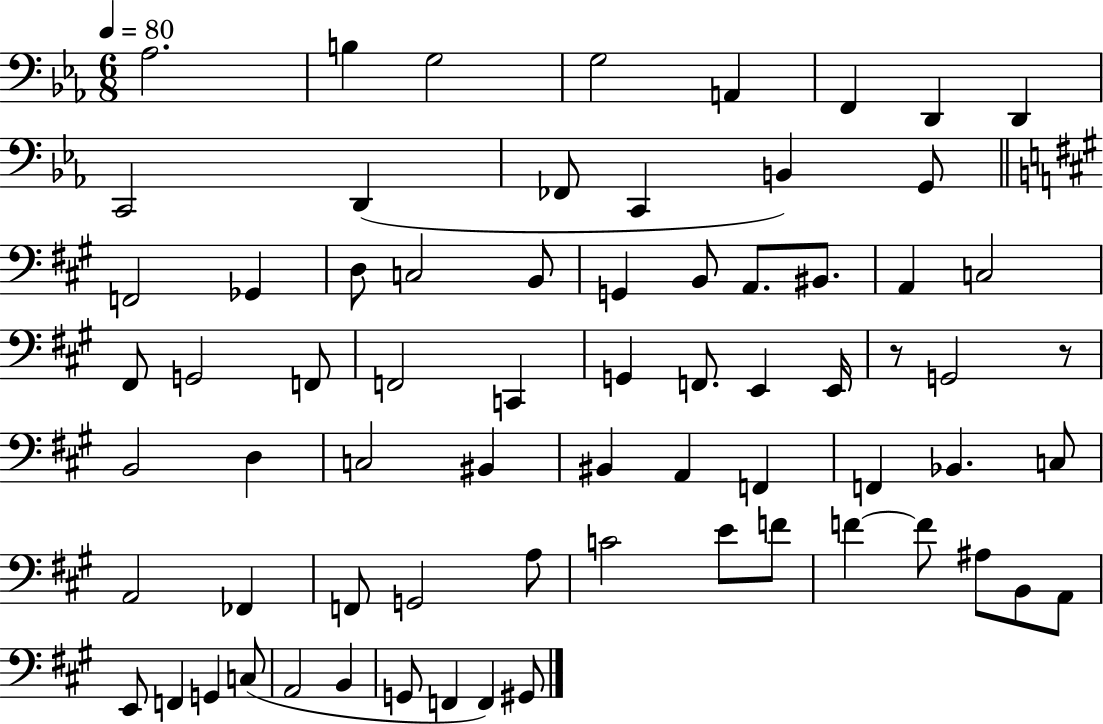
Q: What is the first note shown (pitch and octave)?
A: Ab3